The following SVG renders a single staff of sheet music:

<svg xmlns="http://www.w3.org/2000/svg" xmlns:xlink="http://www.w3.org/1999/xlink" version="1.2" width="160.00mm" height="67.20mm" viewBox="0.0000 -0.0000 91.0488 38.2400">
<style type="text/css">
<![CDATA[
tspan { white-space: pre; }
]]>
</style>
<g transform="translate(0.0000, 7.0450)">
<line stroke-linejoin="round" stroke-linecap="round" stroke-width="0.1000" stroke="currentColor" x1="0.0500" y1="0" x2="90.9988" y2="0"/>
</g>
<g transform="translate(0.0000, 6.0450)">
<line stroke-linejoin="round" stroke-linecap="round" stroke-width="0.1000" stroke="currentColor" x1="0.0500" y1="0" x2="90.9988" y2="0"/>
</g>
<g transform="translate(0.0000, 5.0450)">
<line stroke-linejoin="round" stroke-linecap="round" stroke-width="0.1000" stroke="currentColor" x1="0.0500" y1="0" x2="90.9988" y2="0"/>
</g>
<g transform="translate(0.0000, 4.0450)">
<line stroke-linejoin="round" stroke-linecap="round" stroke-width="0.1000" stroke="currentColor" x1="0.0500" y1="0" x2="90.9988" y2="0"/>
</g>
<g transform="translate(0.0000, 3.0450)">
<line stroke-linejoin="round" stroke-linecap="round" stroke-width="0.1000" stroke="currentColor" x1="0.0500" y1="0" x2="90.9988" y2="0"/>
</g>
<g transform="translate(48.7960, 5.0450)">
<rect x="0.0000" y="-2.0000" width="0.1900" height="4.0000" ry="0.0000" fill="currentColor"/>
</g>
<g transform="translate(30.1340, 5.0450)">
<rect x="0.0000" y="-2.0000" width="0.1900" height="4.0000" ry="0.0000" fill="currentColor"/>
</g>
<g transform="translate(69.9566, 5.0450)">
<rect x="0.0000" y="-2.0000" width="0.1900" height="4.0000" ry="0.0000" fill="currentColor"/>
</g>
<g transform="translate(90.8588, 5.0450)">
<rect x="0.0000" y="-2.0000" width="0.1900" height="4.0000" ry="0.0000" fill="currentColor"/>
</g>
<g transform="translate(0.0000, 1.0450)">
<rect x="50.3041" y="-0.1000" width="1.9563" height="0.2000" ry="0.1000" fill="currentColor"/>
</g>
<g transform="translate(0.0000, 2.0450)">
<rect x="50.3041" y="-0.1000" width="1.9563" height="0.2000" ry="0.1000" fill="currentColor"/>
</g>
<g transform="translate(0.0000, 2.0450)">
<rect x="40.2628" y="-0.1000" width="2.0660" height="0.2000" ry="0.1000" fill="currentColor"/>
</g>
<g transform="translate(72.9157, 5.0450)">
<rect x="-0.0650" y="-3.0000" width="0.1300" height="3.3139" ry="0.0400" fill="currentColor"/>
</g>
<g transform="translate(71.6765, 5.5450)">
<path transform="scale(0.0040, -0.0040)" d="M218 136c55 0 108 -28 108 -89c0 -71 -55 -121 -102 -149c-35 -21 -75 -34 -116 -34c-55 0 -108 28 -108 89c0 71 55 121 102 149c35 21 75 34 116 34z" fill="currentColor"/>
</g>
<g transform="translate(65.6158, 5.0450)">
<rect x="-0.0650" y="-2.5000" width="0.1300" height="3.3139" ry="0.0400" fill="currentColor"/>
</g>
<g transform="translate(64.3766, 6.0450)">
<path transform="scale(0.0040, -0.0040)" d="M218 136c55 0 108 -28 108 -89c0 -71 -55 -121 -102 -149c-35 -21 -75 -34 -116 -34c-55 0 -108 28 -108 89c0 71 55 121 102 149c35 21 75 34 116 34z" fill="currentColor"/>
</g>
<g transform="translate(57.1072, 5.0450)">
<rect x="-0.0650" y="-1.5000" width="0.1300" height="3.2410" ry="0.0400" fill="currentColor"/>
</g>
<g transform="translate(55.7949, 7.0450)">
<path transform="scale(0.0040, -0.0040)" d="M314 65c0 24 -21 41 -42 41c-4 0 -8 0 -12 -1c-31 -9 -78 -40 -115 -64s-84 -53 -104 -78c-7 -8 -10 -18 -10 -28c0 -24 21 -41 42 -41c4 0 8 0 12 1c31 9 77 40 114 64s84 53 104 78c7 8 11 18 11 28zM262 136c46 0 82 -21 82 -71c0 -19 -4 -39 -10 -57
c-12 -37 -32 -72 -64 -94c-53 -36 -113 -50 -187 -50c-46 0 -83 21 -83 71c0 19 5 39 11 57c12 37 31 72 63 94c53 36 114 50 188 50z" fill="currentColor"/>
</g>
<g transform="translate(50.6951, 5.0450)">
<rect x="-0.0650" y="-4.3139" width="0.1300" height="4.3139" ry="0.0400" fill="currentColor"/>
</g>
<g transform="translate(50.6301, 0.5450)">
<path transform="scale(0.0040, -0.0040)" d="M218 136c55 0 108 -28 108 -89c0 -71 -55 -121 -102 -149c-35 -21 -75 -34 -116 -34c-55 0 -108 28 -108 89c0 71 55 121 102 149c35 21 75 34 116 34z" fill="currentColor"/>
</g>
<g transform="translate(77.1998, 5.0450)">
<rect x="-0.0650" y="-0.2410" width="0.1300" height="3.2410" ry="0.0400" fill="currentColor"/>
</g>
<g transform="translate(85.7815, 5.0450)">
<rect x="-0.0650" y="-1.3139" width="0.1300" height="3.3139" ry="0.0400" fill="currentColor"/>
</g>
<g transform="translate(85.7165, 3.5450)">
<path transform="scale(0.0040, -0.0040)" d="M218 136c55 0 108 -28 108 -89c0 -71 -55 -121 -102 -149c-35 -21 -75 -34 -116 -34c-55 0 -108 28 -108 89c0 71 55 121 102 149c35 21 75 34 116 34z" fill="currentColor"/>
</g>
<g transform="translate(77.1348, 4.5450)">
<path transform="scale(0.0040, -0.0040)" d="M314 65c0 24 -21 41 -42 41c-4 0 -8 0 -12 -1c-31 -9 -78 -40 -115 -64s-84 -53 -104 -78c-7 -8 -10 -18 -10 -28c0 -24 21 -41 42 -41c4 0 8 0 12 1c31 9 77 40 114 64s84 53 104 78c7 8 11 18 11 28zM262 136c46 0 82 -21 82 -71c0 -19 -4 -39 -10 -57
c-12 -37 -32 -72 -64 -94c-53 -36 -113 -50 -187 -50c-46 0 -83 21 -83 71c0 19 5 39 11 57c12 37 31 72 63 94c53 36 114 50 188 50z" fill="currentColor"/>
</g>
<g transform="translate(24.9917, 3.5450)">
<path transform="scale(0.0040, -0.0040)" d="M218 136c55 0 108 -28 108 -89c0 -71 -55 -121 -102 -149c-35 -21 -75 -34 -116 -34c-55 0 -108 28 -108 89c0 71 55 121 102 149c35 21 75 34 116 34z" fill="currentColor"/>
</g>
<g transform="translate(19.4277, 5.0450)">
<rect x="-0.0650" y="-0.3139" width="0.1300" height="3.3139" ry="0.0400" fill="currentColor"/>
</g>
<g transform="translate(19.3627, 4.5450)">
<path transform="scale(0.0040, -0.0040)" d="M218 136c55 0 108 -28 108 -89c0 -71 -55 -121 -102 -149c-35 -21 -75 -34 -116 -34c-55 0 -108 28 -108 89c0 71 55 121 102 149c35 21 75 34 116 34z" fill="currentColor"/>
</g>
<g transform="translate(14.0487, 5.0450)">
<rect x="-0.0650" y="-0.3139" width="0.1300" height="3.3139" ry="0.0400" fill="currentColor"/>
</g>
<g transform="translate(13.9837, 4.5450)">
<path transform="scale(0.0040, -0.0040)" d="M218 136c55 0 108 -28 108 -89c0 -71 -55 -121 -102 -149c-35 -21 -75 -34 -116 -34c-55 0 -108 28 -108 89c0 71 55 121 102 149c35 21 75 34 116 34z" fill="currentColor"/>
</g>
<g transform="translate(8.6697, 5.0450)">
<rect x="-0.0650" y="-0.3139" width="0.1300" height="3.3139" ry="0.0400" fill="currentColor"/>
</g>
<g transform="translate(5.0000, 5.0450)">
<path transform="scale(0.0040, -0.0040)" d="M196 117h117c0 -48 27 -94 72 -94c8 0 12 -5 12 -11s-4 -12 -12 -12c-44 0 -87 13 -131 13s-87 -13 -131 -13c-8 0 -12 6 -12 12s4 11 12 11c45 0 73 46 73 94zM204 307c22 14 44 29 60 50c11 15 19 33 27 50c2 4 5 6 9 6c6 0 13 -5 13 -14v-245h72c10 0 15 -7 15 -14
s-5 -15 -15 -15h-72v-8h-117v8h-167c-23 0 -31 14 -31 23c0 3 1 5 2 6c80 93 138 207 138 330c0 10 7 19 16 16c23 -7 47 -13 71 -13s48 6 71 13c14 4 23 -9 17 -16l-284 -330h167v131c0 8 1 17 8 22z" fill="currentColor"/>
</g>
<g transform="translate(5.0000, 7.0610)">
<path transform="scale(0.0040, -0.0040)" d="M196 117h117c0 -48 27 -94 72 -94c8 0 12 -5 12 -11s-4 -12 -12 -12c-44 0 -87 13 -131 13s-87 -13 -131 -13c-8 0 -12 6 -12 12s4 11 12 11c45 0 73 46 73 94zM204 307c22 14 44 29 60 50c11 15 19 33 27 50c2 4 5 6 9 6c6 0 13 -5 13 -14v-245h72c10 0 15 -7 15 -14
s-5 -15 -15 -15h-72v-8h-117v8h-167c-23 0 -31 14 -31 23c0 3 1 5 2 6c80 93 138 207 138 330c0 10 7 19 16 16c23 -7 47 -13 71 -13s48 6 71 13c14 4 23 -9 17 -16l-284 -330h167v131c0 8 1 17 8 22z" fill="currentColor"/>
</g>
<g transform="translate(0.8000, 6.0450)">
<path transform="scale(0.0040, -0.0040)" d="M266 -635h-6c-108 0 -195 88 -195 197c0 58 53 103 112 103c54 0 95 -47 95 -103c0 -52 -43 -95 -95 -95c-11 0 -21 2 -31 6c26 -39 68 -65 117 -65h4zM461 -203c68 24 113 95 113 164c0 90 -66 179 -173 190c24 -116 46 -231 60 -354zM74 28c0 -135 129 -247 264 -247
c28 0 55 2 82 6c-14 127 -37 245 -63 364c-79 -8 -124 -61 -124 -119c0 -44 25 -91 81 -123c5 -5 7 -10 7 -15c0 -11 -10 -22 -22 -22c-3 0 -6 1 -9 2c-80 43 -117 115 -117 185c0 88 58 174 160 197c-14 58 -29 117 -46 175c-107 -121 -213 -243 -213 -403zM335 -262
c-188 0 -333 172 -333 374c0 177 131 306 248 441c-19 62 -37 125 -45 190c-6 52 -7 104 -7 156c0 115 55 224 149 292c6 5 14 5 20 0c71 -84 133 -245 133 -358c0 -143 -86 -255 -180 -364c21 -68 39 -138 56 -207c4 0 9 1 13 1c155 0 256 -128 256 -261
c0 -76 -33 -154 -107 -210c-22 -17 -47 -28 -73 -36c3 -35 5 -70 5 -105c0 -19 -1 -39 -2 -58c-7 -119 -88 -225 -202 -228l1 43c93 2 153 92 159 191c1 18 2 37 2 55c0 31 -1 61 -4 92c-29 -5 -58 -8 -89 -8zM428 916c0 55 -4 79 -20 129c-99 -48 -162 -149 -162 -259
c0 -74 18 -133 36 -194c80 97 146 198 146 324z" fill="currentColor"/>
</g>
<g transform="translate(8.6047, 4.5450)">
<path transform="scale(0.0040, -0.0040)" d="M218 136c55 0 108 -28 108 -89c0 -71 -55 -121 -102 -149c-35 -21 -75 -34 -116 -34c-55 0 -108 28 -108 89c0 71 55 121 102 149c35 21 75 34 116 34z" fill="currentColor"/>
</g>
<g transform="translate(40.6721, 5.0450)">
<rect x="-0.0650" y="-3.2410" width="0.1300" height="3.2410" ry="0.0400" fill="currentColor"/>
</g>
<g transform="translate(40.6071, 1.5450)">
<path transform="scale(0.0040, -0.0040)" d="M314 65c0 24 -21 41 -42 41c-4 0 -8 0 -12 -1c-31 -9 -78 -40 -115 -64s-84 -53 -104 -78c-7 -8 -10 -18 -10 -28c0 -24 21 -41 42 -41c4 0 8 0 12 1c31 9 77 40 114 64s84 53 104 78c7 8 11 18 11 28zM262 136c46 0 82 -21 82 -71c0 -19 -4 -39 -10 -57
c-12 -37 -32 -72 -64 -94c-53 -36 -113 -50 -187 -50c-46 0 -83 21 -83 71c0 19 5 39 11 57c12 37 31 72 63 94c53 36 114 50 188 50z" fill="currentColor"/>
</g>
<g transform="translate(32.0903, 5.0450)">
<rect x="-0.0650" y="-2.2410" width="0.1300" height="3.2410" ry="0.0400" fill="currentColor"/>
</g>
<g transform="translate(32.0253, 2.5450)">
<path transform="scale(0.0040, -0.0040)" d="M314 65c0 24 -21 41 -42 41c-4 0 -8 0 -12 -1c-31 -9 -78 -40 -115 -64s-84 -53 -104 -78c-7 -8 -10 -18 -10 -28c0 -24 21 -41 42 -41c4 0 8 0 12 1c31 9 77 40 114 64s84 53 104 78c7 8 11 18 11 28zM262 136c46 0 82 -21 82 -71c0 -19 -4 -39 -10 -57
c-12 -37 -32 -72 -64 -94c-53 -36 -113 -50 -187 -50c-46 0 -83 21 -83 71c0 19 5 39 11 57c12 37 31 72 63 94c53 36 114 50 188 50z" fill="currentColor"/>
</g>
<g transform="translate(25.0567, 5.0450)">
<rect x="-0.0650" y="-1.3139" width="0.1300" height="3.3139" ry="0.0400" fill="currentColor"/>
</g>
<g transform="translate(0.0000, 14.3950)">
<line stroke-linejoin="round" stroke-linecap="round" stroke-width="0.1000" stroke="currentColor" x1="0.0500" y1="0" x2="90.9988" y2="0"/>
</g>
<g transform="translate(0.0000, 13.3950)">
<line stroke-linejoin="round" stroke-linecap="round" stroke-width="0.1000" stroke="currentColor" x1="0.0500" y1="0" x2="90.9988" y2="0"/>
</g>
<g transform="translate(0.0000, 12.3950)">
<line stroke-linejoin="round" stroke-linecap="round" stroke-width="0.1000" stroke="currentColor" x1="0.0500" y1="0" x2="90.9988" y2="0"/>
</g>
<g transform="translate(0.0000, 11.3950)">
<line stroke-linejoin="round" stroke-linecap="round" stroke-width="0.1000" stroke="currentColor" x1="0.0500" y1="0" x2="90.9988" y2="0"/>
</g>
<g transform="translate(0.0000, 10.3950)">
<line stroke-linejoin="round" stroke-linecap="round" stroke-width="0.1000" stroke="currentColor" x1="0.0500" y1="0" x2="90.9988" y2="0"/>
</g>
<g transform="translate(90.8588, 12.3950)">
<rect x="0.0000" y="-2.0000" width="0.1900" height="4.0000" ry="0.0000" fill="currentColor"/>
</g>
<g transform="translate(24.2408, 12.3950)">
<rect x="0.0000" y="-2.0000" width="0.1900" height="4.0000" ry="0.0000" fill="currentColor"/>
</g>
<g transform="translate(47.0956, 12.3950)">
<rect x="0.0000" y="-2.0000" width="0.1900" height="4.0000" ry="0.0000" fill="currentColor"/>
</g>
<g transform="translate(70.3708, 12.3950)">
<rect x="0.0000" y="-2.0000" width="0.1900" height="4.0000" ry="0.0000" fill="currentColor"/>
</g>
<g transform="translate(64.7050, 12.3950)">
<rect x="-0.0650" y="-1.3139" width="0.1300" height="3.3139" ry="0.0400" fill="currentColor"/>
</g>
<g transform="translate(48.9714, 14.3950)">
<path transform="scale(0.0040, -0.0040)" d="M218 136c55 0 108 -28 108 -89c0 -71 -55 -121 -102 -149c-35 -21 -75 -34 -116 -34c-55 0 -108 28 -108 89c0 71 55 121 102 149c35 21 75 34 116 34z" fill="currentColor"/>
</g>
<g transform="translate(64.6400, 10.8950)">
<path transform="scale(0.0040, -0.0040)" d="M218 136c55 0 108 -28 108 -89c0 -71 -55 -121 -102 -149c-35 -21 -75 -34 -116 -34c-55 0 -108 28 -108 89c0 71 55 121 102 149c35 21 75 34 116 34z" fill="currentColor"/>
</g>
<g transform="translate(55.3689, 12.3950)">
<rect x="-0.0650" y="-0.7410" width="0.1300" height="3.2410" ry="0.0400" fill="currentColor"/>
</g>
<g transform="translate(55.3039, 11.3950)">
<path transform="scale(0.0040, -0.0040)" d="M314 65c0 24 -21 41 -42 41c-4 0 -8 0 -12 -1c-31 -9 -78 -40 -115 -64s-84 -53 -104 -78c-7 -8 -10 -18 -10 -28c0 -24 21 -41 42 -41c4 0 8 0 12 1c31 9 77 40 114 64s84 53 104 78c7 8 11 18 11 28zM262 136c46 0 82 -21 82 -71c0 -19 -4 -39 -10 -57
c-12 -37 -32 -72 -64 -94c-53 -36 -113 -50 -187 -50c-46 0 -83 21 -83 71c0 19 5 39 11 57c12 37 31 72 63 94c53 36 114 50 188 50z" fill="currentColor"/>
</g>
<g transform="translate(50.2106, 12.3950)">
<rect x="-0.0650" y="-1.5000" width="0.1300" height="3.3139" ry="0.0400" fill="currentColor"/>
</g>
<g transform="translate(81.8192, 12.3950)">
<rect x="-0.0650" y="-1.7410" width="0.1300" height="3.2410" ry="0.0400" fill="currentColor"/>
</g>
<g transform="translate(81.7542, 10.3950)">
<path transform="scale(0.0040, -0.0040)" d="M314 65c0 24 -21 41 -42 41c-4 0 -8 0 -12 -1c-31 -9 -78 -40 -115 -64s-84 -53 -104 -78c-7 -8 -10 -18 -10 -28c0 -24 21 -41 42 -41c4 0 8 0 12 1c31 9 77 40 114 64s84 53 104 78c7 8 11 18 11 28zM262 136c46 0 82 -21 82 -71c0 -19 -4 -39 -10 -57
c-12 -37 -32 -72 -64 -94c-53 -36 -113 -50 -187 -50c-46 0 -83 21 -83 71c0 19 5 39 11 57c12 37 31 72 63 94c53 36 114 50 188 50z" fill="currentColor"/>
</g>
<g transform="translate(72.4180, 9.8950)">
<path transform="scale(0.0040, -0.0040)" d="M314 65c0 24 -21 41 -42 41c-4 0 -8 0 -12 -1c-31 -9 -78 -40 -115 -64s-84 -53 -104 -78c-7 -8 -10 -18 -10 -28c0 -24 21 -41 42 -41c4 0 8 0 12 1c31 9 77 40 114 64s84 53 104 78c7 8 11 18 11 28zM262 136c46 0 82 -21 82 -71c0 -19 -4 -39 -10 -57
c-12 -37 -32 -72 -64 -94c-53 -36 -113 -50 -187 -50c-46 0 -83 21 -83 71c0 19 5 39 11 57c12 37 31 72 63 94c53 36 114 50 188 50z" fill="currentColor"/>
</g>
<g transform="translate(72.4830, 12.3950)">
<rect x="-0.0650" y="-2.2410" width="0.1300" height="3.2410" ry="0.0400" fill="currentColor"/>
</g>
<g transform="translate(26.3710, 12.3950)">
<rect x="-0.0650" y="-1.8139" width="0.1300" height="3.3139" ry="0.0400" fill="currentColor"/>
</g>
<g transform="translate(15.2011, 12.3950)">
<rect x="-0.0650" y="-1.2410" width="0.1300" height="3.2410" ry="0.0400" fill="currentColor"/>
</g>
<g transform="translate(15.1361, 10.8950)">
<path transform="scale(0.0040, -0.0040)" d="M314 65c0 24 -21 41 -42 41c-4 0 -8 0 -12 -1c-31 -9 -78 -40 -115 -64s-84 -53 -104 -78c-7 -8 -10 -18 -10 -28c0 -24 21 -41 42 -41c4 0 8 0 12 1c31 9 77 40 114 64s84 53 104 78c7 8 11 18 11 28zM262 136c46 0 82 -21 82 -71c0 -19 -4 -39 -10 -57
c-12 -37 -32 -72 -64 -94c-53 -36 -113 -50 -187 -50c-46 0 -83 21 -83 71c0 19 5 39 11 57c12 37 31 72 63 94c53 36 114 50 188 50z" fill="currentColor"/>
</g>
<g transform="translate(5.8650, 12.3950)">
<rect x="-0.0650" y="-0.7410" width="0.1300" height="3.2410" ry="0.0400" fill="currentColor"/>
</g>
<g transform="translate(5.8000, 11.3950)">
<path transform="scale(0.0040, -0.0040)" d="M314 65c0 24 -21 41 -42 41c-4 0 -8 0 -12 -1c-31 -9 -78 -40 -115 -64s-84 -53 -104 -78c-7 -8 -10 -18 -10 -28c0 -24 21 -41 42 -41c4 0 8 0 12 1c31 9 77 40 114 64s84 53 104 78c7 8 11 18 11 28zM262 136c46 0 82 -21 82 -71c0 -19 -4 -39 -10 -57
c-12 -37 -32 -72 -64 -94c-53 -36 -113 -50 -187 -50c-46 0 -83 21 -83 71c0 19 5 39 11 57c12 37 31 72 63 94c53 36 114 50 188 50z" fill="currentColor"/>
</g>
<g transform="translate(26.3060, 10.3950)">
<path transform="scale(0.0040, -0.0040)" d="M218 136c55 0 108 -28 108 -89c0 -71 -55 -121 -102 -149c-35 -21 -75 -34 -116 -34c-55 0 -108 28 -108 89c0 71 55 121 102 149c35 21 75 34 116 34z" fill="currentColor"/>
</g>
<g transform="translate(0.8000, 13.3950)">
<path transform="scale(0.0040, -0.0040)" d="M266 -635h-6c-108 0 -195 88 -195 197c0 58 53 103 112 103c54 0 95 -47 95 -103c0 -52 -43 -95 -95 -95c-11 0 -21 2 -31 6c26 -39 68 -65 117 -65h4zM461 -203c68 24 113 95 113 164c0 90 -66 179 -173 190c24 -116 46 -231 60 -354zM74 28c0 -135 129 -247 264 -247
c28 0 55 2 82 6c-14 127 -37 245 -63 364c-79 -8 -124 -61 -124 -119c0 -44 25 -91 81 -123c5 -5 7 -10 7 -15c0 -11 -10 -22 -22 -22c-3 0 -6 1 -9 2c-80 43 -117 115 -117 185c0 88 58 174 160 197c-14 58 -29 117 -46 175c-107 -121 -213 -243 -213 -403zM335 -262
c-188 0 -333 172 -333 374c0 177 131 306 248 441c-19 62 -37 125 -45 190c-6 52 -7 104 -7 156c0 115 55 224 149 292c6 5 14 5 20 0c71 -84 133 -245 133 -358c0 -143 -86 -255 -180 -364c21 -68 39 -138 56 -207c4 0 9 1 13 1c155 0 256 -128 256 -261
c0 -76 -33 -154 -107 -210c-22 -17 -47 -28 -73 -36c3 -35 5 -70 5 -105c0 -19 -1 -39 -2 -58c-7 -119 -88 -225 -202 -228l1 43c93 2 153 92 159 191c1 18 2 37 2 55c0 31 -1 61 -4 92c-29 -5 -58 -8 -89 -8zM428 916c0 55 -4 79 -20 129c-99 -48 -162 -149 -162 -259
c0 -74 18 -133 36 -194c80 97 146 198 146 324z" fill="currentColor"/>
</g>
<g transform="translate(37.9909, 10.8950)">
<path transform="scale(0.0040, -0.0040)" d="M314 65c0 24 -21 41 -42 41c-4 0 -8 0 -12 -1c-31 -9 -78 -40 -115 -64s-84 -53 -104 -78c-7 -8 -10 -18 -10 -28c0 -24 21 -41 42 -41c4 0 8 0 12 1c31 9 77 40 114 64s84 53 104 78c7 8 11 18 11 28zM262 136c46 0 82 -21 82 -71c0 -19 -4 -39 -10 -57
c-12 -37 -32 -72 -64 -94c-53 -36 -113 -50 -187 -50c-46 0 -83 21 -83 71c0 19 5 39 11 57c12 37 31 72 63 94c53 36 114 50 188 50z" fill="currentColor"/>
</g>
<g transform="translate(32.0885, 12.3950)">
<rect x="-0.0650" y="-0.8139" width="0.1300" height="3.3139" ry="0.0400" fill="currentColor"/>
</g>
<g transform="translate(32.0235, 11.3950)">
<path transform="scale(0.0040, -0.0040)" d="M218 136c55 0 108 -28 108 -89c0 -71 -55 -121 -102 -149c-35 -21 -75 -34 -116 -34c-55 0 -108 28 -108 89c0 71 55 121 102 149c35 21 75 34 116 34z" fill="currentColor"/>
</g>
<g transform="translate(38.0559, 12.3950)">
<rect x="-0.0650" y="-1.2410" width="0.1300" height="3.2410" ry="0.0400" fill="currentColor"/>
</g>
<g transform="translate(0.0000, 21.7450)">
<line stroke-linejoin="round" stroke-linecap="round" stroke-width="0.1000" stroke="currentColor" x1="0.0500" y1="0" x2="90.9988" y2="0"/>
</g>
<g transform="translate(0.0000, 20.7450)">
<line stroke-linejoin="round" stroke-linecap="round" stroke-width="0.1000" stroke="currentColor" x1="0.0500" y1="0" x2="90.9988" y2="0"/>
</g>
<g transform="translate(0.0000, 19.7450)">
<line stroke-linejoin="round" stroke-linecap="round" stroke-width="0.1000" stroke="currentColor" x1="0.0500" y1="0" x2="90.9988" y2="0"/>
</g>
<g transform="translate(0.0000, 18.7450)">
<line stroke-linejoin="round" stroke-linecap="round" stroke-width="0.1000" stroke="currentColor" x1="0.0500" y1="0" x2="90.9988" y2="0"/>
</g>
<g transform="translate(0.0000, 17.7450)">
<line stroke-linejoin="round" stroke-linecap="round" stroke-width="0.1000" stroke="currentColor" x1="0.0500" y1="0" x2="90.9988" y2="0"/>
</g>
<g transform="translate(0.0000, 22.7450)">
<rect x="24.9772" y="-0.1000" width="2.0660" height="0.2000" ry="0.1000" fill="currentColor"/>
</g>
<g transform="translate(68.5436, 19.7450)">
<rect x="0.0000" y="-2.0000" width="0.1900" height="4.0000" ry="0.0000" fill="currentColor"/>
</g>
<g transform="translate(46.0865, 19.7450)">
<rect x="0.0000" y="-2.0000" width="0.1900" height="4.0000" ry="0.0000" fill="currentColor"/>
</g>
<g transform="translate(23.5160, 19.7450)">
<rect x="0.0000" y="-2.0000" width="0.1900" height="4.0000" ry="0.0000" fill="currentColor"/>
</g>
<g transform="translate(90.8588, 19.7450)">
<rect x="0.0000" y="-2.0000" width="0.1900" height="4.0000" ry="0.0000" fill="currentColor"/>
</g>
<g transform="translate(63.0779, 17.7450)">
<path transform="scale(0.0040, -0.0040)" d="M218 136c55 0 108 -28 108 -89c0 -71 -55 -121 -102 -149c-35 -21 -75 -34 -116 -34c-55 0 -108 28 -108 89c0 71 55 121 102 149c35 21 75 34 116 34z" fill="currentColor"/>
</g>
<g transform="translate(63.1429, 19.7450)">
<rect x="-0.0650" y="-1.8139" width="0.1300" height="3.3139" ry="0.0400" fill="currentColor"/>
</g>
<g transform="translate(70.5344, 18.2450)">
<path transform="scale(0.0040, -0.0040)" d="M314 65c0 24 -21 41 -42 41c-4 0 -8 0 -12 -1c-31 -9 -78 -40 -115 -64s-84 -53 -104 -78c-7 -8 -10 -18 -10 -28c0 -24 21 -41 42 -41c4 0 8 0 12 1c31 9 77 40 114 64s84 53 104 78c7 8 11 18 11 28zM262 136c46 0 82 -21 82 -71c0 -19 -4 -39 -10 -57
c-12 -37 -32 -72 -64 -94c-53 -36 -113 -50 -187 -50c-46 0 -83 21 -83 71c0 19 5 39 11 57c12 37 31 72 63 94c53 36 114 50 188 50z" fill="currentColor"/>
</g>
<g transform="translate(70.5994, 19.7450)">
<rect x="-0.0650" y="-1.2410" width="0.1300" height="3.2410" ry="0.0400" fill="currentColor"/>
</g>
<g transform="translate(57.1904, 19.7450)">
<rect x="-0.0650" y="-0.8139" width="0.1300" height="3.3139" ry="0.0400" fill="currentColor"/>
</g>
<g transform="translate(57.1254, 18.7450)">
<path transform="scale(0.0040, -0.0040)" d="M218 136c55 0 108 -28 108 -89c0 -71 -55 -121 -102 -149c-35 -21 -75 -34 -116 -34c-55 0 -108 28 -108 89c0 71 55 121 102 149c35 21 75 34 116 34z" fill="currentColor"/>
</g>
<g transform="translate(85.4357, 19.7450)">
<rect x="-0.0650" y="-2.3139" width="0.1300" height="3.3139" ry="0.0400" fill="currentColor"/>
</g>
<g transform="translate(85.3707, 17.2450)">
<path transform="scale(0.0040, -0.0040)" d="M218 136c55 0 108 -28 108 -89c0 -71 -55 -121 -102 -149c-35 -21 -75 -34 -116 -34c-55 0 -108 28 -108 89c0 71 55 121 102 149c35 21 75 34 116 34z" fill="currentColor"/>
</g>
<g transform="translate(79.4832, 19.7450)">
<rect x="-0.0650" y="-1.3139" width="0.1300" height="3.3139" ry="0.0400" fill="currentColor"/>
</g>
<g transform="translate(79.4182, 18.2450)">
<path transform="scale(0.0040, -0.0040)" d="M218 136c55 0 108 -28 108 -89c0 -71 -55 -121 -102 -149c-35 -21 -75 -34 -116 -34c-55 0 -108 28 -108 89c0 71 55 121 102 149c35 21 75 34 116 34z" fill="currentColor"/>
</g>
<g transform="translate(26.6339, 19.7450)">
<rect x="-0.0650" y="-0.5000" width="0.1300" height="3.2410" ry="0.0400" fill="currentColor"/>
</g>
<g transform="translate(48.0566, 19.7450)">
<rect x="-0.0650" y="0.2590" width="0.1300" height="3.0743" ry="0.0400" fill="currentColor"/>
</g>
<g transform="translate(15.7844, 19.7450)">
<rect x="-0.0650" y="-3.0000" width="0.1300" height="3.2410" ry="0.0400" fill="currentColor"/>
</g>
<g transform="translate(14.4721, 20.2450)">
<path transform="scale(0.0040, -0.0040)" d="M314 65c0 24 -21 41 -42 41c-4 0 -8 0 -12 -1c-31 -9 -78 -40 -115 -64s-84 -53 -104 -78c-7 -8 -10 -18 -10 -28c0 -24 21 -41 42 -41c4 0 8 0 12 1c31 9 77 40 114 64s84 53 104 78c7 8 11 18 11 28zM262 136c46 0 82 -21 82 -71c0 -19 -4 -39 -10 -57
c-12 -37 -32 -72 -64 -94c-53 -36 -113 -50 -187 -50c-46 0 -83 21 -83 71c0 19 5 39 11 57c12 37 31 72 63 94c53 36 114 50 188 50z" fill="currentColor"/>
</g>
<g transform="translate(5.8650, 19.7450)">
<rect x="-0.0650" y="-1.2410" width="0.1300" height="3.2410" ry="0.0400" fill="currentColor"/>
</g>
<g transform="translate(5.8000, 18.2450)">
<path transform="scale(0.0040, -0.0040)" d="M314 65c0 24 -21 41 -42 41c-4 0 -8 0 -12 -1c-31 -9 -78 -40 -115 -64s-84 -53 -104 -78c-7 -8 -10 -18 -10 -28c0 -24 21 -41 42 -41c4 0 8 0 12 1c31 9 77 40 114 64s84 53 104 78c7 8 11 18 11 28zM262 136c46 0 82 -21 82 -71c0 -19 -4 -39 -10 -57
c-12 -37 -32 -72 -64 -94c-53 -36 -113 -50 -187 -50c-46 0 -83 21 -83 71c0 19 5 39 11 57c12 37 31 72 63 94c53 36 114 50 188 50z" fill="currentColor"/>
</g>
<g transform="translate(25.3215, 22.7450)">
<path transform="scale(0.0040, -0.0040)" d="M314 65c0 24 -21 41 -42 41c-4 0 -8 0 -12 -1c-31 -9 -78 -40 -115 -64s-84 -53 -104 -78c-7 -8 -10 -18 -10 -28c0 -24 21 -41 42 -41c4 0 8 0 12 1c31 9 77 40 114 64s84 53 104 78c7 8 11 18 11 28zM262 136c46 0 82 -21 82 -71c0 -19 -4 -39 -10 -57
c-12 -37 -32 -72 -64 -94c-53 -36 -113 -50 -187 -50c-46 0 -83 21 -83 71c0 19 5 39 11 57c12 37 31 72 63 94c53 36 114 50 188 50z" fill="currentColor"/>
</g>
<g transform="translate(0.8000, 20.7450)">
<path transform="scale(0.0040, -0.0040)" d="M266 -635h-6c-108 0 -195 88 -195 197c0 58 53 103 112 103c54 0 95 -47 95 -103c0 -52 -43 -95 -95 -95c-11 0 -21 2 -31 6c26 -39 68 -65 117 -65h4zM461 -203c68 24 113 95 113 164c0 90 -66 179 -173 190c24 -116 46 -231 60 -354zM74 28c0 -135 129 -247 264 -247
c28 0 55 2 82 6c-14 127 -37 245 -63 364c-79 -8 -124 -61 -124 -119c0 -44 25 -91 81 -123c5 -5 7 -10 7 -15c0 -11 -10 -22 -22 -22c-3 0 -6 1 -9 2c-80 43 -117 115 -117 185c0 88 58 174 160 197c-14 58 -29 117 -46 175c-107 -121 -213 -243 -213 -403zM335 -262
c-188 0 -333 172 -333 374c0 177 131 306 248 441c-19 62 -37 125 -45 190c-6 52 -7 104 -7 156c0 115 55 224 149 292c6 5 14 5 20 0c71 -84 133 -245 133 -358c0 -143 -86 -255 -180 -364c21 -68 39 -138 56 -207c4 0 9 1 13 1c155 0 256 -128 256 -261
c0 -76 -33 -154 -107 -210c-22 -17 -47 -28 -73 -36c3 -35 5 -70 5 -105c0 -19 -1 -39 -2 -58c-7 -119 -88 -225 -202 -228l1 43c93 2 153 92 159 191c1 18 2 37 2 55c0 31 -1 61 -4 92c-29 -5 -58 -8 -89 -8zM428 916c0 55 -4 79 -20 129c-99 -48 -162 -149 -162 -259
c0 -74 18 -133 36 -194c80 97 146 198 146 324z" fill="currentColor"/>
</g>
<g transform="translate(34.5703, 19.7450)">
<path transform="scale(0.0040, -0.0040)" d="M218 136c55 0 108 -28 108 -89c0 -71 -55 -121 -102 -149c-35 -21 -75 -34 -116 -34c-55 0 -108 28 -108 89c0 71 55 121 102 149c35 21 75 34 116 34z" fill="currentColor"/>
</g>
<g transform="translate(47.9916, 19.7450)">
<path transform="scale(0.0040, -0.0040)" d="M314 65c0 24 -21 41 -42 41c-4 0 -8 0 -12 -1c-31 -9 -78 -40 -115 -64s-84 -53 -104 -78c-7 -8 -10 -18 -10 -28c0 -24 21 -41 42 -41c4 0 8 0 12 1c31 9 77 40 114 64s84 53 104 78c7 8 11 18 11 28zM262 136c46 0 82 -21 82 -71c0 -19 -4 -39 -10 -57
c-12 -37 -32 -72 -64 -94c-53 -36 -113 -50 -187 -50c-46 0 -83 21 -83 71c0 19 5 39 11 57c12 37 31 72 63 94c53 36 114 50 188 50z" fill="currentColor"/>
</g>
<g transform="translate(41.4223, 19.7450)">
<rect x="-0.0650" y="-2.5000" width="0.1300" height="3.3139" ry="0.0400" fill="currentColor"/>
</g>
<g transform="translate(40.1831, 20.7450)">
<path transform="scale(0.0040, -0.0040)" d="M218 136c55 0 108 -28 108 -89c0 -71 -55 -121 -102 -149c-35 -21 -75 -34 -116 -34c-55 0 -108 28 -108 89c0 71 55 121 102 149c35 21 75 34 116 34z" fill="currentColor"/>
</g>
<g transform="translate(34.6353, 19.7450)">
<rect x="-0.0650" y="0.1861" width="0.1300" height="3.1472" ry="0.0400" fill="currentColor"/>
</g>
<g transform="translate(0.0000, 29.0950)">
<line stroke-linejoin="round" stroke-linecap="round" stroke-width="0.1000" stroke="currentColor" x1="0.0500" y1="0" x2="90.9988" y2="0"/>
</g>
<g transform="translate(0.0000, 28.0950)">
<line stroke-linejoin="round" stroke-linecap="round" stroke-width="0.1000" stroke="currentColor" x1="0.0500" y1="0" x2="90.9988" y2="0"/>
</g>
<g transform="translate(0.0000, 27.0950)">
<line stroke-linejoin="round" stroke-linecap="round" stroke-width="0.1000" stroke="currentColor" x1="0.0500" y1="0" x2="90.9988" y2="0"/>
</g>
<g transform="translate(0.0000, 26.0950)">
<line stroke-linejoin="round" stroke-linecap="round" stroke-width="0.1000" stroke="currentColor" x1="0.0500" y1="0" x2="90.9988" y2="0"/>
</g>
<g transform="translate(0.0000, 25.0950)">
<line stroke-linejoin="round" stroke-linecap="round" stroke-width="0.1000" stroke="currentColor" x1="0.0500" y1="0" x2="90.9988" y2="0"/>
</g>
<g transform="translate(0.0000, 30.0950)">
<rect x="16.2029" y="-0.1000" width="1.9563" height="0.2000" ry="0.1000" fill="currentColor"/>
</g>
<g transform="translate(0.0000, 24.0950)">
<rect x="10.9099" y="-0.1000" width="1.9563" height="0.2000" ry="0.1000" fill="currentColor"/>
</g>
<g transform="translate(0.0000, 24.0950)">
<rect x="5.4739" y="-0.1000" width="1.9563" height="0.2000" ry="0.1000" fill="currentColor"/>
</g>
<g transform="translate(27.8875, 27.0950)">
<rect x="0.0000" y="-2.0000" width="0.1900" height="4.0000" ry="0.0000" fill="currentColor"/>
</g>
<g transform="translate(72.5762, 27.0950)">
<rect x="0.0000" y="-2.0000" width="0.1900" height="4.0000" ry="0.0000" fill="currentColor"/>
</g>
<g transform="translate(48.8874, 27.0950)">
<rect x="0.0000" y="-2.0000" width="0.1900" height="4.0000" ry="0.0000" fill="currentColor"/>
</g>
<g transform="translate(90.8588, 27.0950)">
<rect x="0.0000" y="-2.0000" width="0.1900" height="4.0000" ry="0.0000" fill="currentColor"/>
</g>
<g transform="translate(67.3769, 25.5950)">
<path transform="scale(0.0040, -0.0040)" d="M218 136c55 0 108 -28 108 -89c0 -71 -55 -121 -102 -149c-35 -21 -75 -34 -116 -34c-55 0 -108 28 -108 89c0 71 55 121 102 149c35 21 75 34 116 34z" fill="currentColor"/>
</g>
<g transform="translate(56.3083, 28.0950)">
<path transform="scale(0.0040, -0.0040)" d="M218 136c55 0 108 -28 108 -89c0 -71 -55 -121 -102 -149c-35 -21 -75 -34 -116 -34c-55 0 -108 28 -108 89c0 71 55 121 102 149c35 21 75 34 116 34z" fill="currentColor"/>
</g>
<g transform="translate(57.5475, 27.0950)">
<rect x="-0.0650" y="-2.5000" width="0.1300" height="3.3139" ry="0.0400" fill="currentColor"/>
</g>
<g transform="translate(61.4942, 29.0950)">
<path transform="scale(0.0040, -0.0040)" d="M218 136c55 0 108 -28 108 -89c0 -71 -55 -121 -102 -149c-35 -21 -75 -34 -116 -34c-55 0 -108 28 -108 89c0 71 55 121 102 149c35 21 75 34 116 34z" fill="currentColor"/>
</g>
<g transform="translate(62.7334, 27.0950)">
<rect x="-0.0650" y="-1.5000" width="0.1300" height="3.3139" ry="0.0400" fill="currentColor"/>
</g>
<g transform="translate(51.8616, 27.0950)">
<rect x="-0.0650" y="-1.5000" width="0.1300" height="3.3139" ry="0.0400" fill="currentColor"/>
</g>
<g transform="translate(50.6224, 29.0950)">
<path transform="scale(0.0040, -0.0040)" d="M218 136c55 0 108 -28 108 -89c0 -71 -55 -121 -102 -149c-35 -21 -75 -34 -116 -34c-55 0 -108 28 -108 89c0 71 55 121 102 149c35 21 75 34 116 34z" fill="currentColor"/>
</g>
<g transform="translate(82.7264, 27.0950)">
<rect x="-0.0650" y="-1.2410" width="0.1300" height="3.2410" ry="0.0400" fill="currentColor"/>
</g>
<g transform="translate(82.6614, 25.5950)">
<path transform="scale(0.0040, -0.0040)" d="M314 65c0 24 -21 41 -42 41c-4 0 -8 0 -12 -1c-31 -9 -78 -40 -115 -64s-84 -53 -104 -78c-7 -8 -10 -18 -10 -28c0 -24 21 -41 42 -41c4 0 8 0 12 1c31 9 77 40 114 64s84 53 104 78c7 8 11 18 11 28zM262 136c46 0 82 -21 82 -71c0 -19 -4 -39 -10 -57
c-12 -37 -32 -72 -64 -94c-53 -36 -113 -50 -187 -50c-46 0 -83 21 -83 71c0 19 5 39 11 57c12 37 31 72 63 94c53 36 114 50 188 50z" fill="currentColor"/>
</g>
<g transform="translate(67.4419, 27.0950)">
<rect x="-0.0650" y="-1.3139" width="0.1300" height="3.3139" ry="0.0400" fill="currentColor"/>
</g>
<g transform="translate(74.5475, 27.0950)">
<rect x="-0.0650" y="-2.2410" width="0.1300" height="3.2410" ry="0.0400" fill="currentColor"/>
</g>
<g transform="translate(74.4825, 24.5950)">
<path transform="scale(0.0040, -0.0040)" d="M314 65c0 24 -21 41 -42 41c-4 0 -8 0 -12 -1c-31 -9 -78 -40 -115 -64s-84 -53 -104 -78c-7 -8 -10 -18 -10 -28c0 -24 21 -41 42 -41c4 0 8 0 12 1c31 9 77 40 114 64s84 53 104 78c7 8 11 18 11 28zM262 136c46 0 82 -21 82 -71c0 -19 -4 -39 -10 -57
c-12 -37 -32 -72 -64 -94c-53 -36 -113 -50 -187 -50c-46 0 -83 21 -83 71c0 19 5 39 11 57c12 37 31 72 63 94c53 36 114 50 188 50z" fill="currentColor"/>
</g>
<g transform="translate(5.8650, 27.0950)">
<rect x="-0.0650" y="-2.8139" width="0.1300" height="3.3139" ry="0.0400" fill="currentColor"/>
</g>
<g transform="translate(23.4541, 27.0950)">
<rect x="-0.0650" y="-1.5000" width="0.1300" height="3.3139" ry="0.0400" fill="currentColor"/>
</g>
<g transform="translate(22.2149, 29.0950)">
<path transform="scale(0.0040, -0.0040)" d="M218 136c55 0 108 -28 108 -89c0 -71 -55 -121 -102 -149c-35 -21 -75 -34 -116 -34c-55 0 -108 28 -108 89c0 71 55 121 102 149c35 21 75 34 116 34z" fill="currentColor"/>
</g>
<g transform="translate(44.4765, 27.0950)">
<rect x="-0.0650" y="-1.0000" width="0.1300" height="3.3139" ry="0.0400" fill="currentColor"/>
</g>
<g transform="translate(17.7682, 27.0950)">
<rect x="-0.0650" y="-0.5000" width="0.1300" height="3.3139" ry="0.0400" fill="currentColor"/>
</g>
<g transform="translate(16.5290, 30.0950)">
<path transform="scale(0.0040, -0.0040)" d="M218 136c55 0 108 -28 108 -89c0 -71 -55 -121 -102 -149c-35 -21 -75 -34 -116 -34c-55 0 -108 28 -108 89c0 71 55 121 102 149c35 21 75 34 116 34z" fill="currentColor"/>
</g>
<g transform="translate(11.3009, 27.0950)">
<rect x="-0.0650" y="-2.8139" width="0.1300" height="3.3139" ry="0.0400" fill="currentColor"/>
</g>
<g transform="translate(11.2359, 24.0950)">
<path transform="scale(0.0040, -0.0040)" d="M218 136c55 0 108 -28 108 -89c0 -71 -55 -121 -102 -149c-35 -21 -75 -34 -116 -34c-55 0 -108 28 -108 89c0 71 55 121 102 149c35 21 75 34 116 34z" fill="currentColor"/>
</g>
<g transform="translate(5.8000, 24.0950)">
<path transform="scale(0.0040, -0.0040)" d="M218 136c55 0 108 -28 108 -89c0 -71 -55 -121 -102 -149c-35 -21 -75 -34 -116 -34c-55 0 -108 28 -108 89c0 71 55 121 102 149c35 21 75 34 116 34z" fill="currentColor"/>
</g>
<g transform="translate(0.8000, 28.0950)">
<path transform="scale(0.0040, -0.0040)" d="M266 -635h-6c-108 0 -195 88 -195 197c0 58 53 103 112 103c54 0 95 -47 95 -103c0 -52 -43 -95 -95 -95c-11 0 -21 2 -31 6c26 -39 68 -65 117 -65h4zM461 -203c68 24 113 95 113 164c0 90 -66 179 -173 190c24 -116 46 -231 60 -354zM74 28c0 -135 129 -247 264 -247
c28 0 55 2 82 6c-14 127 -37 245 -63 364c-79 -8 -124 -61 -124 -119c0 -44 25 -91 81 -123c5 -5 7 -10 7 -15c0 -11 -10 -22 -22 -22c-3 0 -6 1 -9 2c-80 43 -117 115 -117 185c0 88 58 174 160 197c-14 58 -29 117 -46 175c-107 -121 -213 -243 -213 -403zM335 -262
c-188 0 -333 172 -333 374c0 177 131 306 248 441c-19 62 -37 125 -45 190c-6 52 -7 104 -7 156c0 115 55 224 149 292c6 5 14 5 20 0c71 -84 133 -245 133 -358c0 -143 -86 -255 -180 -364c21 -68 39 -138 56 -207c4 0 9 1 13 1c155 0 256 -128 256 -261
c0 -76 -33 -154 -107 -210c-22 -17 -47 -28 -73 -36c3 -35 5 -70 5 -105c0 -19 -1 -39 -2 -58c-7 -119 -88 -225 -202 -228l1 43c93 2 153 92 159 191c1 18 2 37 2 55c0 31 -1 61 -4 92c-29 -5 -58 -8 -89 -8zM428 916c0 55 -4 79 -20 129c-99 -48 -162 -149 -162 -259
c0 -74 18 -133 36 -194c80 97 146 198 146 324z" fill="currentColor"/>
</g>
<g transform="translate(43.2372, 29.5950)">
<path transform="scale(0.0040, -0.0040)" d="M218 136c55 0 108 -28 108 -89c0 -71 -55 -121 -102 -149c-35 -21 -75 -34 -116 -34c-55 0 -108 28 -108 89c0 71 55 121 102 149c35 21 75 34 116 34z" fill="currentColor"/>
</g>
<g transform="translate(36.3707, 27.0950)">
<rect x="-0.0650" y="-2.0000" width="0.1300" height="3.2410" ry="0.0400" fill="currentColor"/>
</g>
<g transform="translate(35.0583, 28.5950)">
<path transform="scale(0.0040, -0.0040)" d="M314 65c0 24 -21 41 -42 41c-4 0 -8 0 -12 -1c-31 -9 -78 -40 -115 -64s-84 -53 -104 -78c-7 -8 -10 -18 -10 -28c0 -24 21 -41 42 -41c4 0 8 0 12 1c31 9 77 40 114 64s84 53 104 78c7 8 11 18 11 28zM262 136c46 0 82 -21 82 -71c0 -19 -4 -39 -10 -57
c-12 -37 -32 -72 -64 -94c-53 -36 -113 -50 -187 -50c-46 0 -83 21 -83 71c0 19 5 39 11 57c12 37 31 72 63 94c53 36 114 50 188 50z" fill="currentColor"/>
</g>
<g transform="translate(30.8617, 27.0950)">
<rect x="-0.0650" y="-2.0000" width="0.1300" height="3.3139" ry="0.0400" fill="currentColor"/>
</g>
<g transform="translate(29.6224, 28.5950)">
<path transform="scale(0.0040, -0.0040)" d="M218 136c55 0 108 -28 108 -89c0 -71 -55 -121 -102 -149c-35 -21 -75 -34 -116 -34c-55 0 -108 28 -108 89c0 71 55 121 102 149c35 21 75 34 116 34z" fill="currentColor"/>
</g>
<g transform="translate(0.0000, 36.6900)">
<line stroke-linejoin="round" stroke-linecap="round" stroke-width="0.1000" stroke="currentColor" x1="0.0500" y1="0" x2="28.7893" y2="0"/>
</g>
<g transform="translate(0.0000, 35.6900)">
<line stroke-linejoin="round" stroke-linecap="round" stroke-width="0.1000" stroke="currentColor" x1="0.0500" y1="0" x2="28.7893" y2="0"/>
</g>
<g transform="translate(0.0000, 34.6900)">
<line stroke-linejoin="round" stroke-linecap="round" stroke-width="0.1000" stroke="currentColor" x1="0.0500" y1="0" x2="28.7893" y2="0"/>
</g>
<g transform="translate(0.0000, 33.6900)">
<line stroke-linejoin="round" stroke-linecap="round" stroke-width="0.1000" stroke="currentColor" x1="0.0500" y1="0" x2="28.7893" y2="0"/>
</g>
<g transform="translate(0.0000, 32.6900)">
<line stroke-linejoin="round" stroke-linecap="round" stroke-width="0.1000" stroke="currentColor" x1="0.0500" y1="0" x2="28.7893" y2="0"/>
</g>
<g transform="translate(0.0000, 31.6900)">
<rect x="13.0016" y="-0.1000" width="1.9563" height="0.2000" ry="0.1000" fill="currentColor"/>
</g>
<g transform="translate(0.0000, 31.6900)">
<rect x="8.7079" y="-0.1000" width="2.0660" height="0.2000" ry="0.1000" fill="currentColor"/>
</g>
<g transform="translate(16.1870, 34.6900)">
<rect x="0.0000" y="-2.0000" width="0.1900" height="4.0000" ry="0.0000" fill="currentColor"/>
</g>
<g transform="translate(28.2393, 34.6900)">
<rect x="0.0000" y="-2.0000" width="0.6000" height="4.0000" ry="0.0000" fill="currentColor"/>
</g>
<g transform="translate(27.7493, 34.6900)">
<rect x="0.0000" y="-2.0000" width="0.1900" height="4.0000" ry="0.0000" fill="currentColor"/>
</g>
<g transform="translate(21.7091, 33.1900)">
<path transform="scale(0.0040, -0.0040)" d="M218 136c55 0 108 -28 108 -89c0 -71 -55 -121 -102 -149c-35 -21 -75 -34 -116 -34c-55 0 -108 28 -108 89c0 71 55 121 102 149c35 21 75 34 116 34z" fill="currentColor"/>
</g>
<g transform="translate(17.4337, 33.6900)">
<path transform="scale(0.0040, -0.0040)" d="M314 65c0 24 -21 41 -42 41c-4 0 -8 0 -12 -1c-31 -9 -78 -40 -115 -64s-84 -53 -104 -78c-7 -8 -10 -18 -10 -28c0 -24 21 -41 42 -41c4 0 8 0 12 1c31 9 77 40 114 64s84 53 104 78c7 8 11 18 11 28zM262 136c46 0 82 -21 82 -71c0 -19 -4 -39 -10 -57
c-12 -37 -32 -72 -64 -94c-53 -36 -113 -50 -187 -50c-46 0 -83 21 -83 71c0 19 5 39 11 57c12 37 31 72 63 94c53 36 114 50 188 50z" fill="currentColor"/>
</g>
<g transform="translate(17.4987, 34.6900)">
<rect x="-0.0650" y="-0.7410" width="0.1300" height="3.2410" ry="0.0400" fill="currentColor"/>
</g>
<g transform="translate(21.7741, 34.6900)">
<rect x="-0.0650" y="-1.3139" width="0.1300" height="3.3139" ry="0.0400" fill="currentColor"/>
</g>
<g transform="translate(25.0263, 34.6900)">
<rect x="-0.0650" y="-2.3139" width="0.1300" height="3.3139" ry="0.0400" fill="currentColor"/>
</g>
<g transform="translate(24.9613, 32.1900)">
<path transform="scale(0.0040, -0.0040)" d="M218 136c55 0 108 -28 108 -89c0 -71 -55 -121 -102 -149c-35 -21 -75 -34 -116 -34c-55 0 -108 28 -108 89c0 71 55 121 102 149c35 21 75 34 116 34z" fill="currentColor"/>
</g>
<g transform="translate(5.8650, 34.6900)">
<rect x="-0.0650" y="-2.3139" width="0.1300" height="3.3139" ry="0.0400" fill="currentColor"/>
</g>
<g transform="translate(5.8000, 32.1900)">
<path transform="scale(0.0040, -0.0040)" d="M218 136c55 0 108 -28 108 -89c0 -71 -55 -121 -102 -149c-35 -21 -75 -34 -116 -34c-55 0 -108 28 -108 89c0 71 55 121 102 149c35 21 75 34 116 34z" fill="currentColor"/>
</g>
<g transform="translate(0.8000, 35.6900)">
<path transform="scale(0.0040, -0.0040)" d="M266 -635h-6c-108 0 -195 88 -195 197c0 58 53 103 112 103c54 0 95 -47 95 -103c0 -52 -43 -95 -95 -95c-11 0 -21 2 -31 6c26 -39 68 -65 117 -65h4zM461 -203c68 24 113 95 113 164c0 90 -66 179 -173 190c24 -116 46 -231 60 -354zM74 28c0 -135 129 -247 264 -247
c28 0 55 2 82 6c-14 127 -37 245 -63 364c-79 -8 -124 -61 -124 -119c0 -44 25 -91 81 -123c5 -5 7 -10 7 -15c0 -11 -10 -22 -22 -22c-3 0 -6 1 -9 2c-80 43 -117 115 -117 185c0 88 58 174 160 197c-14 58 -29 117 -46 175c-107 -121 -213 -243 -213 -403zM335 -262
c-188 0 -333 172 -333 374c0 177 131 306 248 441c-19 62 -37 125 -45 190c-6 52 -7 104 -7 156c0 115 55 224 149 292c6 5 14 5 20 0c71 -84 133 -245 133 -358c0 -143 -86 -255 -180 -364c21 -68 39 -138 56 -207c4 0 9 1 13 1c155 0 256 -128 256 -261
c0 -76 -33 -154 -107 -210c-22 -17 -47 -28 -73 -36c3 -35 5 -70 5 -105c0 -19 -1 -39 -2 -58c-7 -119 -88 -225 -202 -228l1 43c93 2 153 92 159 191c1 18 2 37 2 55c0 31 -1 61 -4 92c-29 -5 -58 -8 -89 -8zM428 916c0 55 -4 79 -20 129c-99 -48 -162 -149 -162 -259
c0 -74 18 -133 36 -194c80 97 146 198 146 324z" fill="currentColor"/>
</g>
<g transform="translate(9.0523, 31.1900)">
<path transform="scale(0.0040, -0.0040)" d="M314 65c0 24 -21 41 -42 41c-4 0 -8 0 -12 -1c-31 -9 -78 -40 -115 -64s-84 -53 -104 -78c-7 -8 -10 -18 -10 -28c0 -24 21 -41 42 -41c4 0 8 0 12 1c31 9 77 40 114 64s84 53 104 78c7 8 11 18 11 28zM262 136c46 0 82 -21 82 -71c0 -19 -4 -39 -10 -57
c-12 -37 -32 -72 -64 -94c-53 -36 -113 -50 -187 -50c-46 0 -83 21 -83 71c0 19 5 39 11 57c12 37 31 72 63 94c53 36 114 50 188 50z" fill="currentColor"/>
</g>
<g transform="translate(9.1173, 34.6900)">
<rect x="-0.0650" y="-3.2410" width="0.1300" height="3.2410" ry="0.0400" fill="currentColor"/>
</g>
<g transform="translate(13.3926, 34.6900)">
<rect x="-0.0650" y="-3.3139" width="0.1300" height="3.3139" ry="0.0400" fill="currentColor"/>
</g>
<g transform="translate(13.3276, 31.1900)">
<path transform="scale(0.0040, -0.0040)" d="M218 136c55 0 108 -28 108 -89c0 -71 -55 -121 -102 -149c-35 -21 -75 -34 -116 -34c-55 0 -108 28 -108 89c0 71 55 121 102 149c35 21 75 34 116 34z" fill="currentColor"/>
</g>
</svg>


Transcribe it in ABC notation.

X:1
T:
M:4/4
L:1/8
K:C
c2 c2 c2 e2 | g4 b4 | d'2 E4 G2 | A2 c4 e2 |
d4 e4 | f2 d2 e4 | E2 d4 e2 | g4 f4 |
e4 A4 | C4 B2 G2 | B4 d2 f2 | e4 e2 g2 |
a2 a2 C2 E2 | F2 F4 D2 | E2 G2 E2 e2 | g4 e4 |
g2 b4 b2 | d4 e2 g2 |]